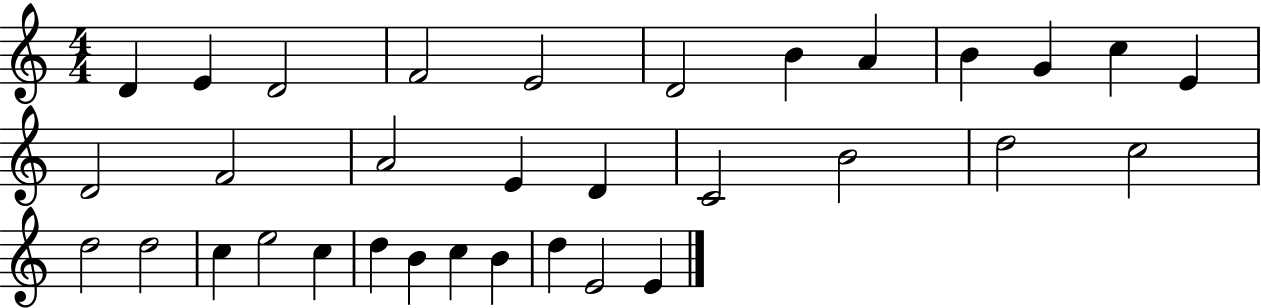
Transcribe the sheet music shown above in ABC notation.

X:1
T:
M:4/4
L:1/8
K:C
D2 E2 D4 | F4 E4 | D4 B2 A2 | B2 G2 c2 E2 |
D4 F4 | A4 E2 D2 | C4 B4 | d4 c4 |
d4 d4 | c2 e4 c2 | d2 B2 c2 B2 | d2 E4 E2 |]